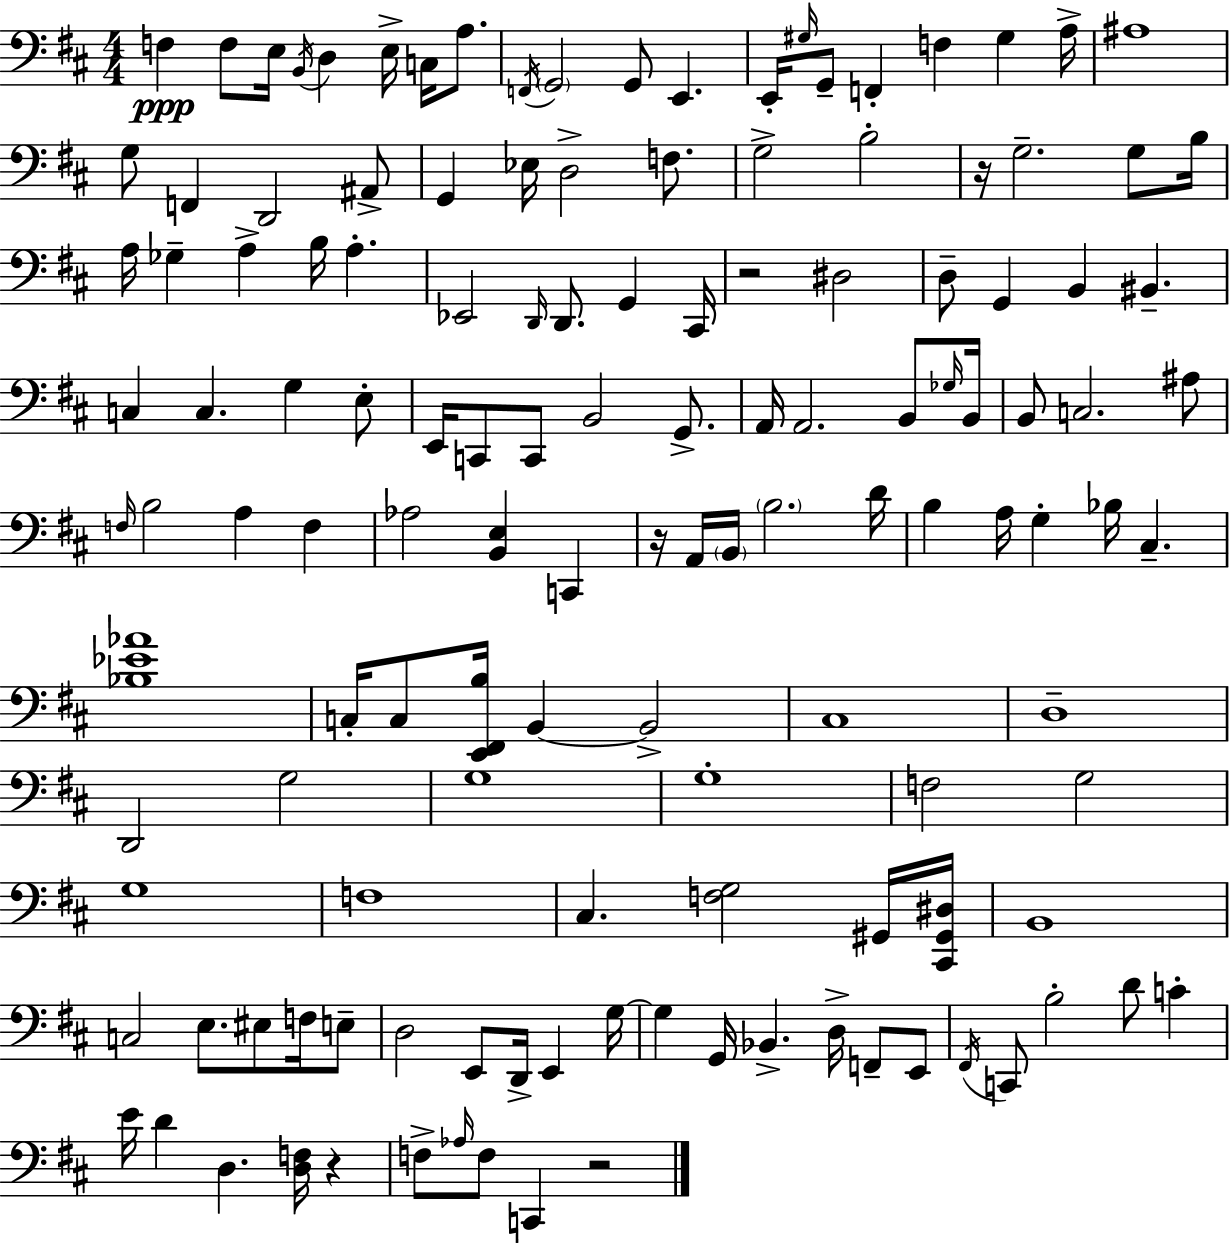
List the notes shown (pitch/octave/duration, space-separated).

F3/q F3/e E3/s {B2/s} D3/q E3/s C3/s A3/e. {F2/s} G2/h G2/e E2/q. E2/s {G#3/s} G2/e F2/q F3/q G#3/q A3/s A#3/w G3/e F2/q D2/h A#2/e G2/q Eb3/s D3/h F3/e. G3/h B3/h R/s G3/h. G3/e B3/s A3/s Gb3/q A3/q B3/s A3/q. Eb2/h {D2/s} D2/e. G2/q C#2/s R/h D#3/h D3/e G2/q B2/q B#2/q. C3/q C3/q. G3/q E3/e E2/s C2/e C2/e B2/h G2/e. A2/s A2/h. B2/e {Gb3/s} B2/s B2/e C3/h. A#3/e {F3/s} B3/h A3/q F3/q Ab3/h [B2,E3]/q C2/q R/s A2/s B2/s B3/h. D4/s B3/q A3/s G3/q Bb3/s C#3/q. [Bb3,Eb4,Ab4]/w C3/s C3/e [E2,F#2,B3]/s B2/q B2/h C#3/w D3/w D2/h G3/h G3/w G3/w F3/h G3/h G3/w F3/w C#3/q. [F3,G3]/h G#2/s [C#2,G#2,D#3]/s B2/w C3/h E3/e. E#3/e F3/s E3/e D3/h E2/e D2/s E2/q G3/s G3/q G2/s Bb2/q. D3/s F2/e E2/e {F#2/s} C2/e B3/h D4/e C4/q E4/s D4/q D3/q. [D3,F3]/s R/q F3/e {Ab3/s} F3/e C2/q R/h